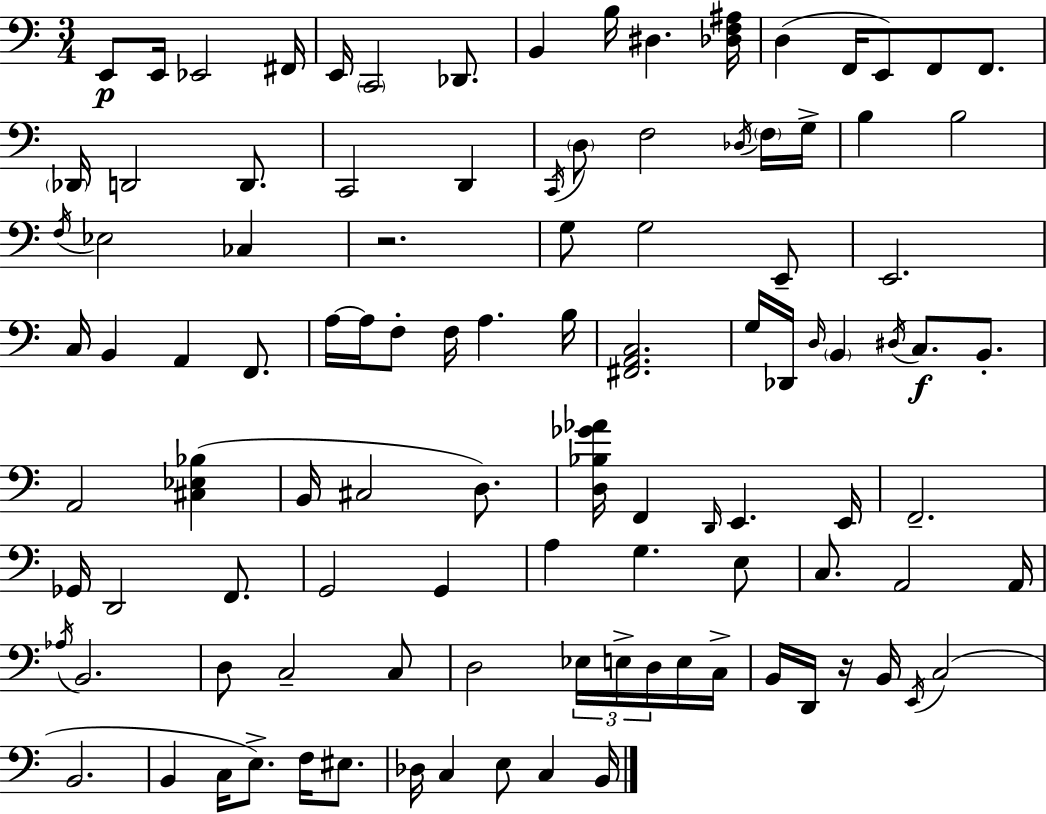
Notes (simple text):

E2/e E2/s Eb2/h F#2/s E2/s C2/h Db2/e. B2/q B3/s D#3/q. [Db3,F3,A#3]/s D3/q F2/s E2/e F2/e F2/e. Db2/s D2/h D2/e. C2/h D2/q {C2/s} D3/e F3/h {Db3/s} F3/s G3/s B3/q B3/h {F3/s} Eb3/h Cb3/q R/h. G3/e G3/h E2/e E2/h. C3/s B2/q A2/q F2/e. A3/s A3/s F3/e F3/s A3/q. B3/s [F#2,A2,C3]/h. G3/s Db2/s {D3/s} B2/q {D#3/s} C3/e. B2/e. A2/h [C#3,Eb3,Bb3]/q B2/s C#3/h D3/e. [D3,Bb3,Gb4,Ab4]/s F2/q {D2/s} E2/q. E2/s F2/h. Gb2/s D2/h F2/e. G2/h G2/q A3/q G3/q. E3/e C3/e. A2/h A2/s {Ab3/s} B2/h. D3/e C3/h C3/e D3/h 3(Eb3/s E3/s D3/s) E3/s C3/s B2/s D2/s R/s B2/s {E2/s} C3/h B2/h. B2/q C3/s E3/e. F3/s E#3/e. Db3/s C3/q E3/e C3/q B2/s